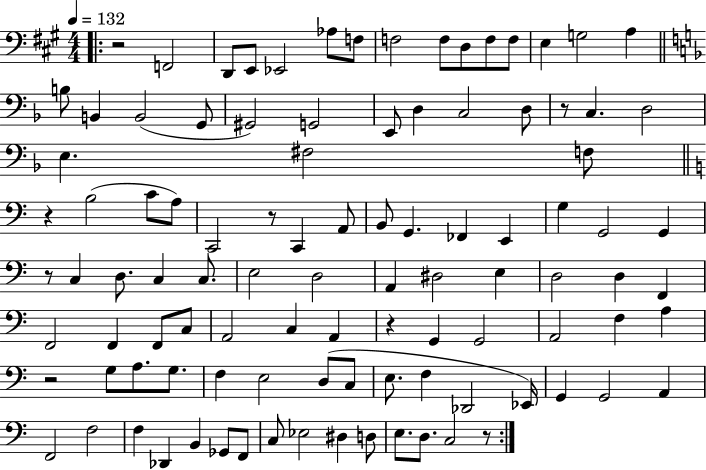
{
  \clef bass
  \numericTimeSignature
  \time 4/4
  \key a \major
  \tempo 4 = 132
  \repeat volta 2 { \bar ".|:" r2 f,2 | d,8 e,8 ees,2 aes8 f8 | f2 f8 d8 f8 f8 | e4 g2 a4 | \break \bar "||" \break \key f \major b8 b,4 b,2( g,8 | gis,2) g,2 | e,8 d4 c2 d8 | r8 c4. d2 | \break e4. fis2 f8 | \bar "||" \break \key a \minor r4 b2( c'8 a8) | c,2 r8 c,4 a,8 | b,8 g,4. fes,4 e,4 | g4 g,2 g,4 | \break r8 c4 d8. c4 c8. | e2 d2 | a,4 dis2 e4 | d2 d4 f,4 | \break f,2 f,4 f,8 c8 | a,2 c4 a,4 | r4 g,4 g,2 | a,2 f4 a4 | \break r2 g8 a8. g8. | f4 e2 d8( c8 | e8. f4 des,2 ees,16) | g,4 g,2 a,4 | \break f,2 f2 | f4 des,4 b,4 ges,8 f,8 | c8 ees2 dis4 d8 | e8. d8. c2 r8 | \break }
}